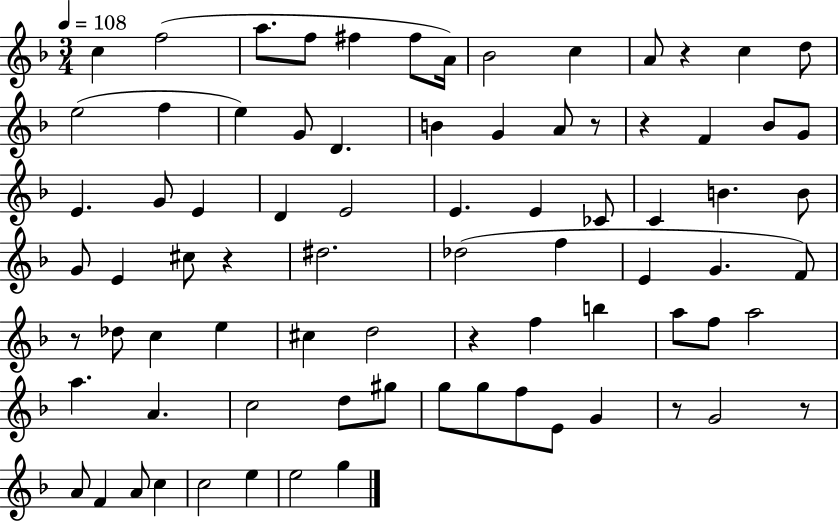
{
  \clef treble
  \numericTimeSignature
  \time 3/4
  \key f \major
  \tempo 4 = 108
  c''4 f''2( | a''8. f''8 fis''4 fis''8 a'16) | bes'2 c''4 | a'8 r4 c''4 d''8 | \break e''2( f''4 | e''4) g'8 d'4. | b'4 g'4 a'8 r8 | r4 f'4 bes'8 g'8 | \break e'4. g'8 e'4 | d'4 e'2 | e'4. e'4 ces'8 | c'4 b'4. b'8 | \break g'8 e'4 cis''8 r4 | dis''2. | des''2( f''4 | e'4 g'4. f'8) | \break r8 des''8 c''4 e''4 | cis''4 d''2 | r4 f''4 b''4 | a''8 f''8 a''2 | \break a''4. a'4. | c''2 d''8 gis''8 | g''8 g''8 f''8 e'8 g'4 | r8 g'2 r8 | \break a'8 f'4 a'8 c''4 | c''2 e''4 | e''2 g''4 | \bar "|."
}